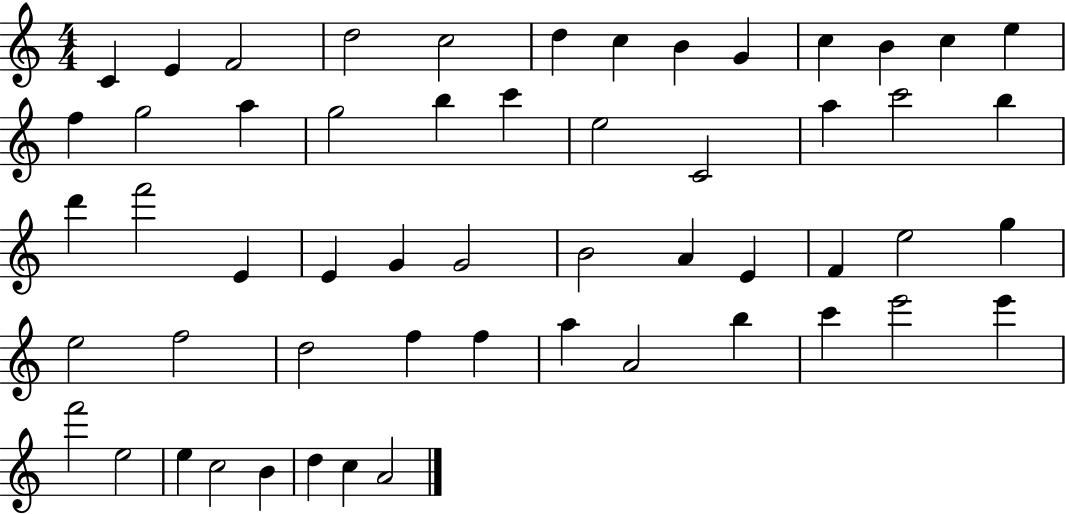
X:1
T:
M:4/4
L:1/8
K:C
C2 E2 F4 | d4 c4 | d2 c2 B2 G2 | c2 B2 c2 e2 |
f2 g4 a2 | g4 b2 c'2 | e4 C4 | a2 c'4 b2 |
d'2 f'4 E2 | E2 G2 G4 | B4 A2 E2 | F2 e4 g2 |
e4 f4 | d4 f2 f2 | a2 A4 b2 | c'2 e'4 e'2 |
f'4 e4 | e2 c4 B2 | d2 c2 A4 |]